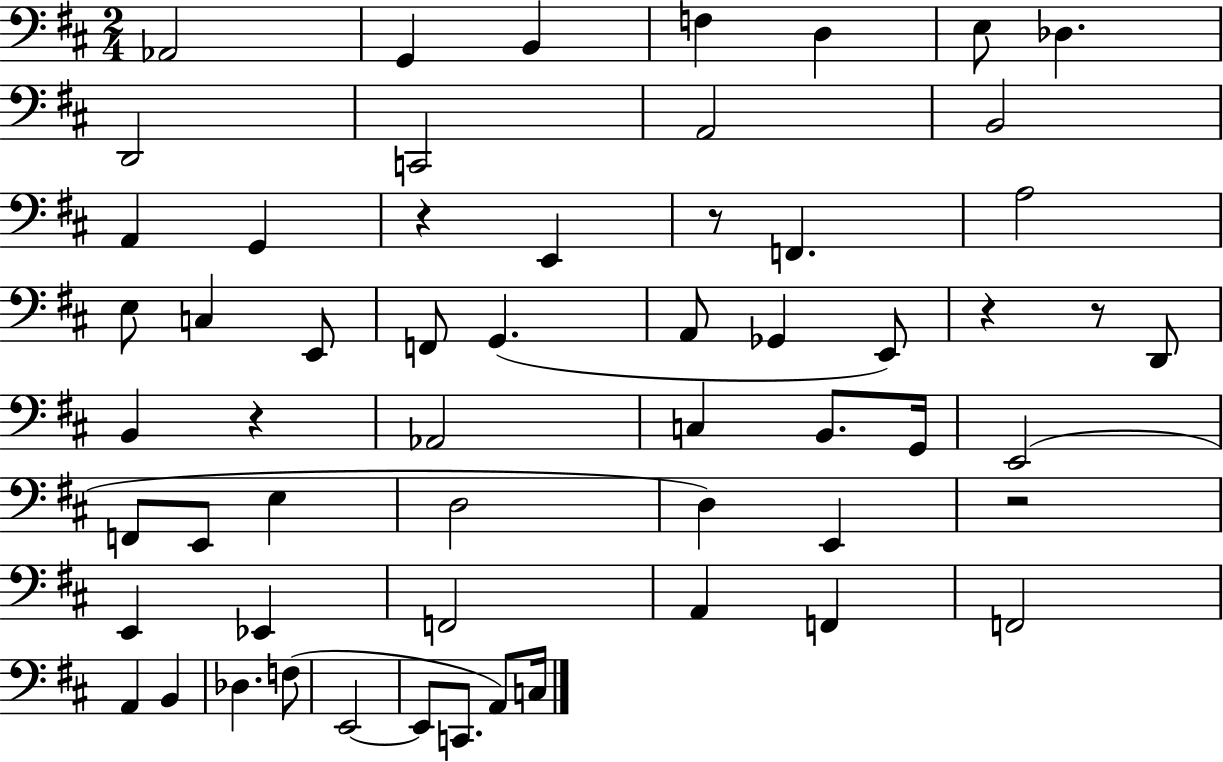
X:1
T:
M:2/4
L:1/8
K:D clef=bass
_A,,4 | G,,2 B,,2 | =F,2 D,2 | E, _D,3 |
D,,4 | =C,,4 | A,,4 | B,,4 |
A,,2 G,,2 | z2 E,,2 | z =F,,3 | A,4 |
E, =C,2 E,, | =F,, (G,,3 | A,, _G,,2 E,,) | z2 z D,, |
B,,2 z2 | _A,,4 | =C,2 B,,3/2 G,,/2 | (E,,4 |
=F,, E,, E,2 | D,4 | D,2) E,,2 | z4 |
E,,2 _E,,2 | =F,,4 | A,,2 =F,,2 | =F,,4 |
A,,2 B,,2 | _D,3 (=F, | E,,4- | E,, =C,,3/2 A,,) =C,/2 |]